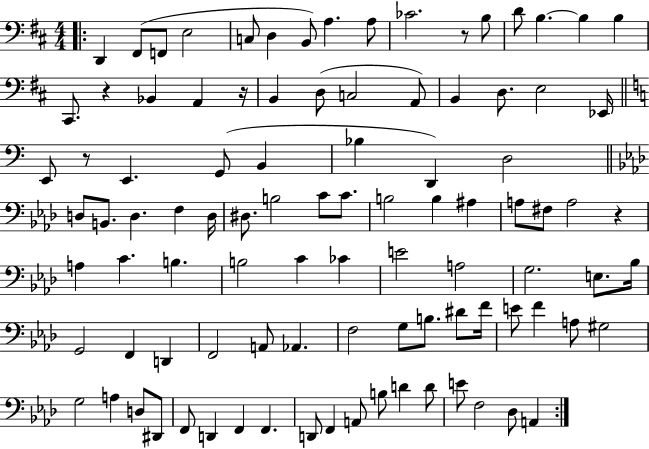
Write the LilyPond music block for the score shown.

{
  \clef bass
  \numericTimeSignature
  \time 4/4
  \key d \major
  \repeat volta 2 { \bar ".|:" d,4 fis,8( f,8 e2 | c8 d4 b,8) a4. a8 | ces'2. r8 b8 | d'8 b4.~ b4 b4 | \break cis,8. r4 bes,4 a,4 r16 | b,4 d8( c2 a,8) | b,4 d8. e2 ees,16 | \bar "||" \break \key c \major e,8 r8 e,4. g,8( b,4 | bes4 d,4) d2 | \bar "||" \break \key f \minor d8 b,8. d4. f4 d16 | dis8. b2 c'8 c'8. | b2 b4 ais4 | a8 fis8 a2 r4 | \break a4 c'4. b4. | b2 c'4 ces'4 | e'2 a2 | g2. e8. bes16 | \break g,2 f,4 d,4 | f,2 a,8 aes,4. | f2 g8 b8. dis'8 f'16 | e'8 f'4 a8 gis2 | \break g2 a4 d8 dis,8 | f,8 d,4 f,4 f,4. | d,8 f,4 a,8 b8 d'4 d'8 | e'8 f2 des8 a,4 | \break }
}